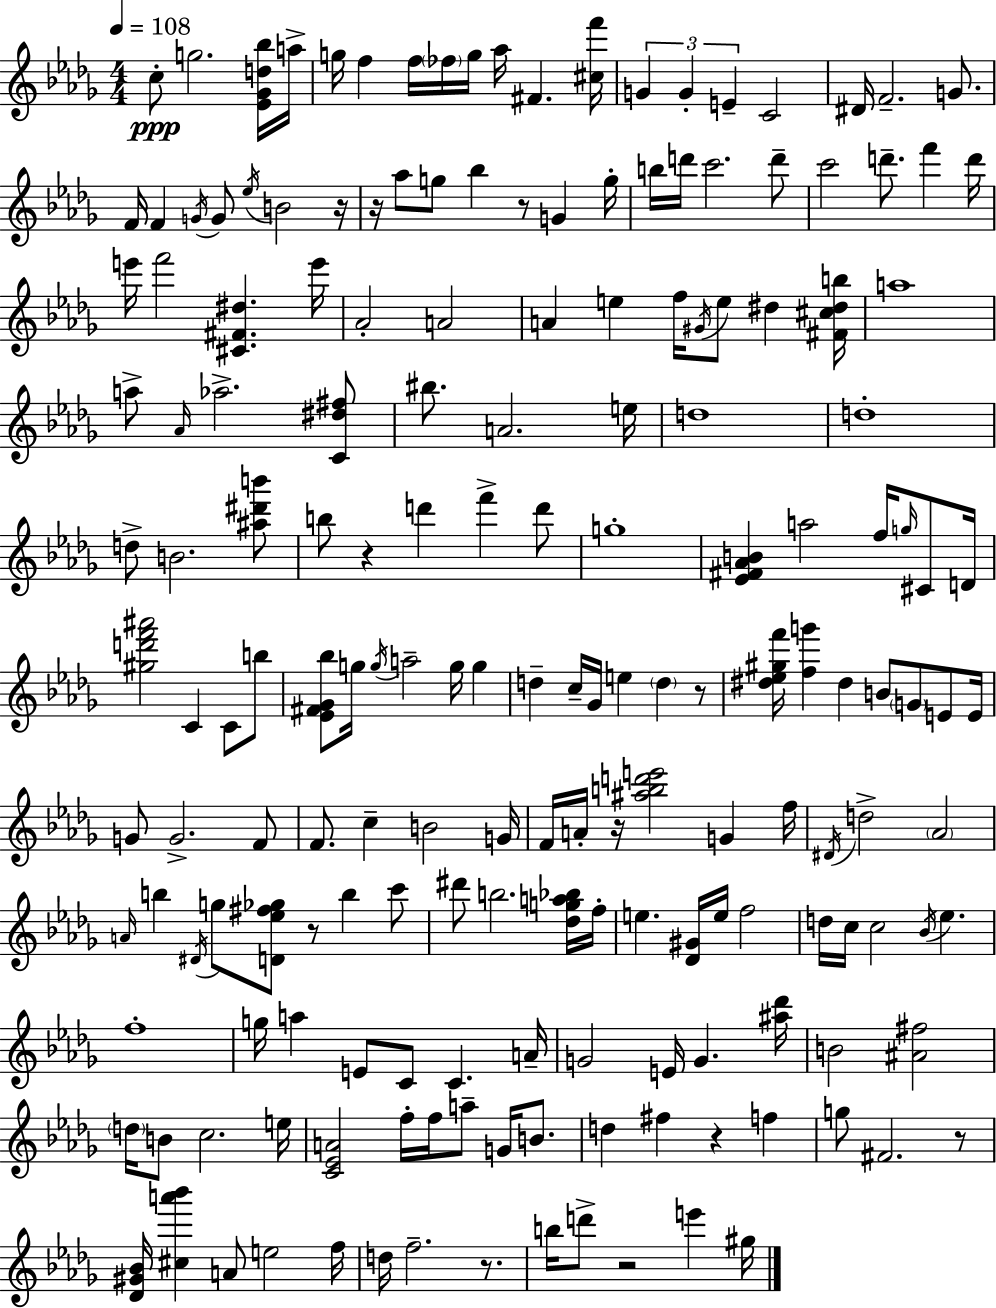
C5/e G5/h. [Eb4,Gb4,D5,Bb5]/s A5/s G5/s F5/q F5/s Fb5/s G5/s Ab5/s F#4/q. [C#5,F6]/s 3(G4/q G4/q E4/q) C4/h D#4/s F4/h. G4/e. F4/s F4/q {G4/s} G4/e {Eb5/s} B4/h R/s R/s Ab5/e G5/e Bb5/q R/e G4/q G5/s B5/s D6/s C6/h. D6/e C6/h D6/e. F6/q D6/s E6/s F6/h [C#4,F#4,D#5]/q. E6/s Ab4/h A4/h A4/q E5/q F5/s {G#4/s} E5/e D#5/q [F#4,C#5,D#5,B5]/s A5/w A5/e {Ab4/s} Ab5/h. [C4,D#5,F#5]/e B#5/e. A4/h. E5/s D5/w D5/w D5/e B4/h. [A#5,D#6,B6]/e B5/e R/q D6/q F6/q D6/e G5/w [Eb4,F#4,Ab4,B4]/q A5/h F5/s {G5/s} C#4/e D4/s [G#5,D6,F6,A#6]/h C4/q C4/e B5/e [Eb4,F#4,Gb4,Bb5]/e G5/s {G5/s} A5/h G5/s G5/q D5/q C5/s Gb4/s E5/q D5/q R/e [D#5,Eb5,G#5,F6]/s [F5,G6]/q D#5/q B4/e G4/e E4/e E4/s G4/e G4/h. F4/e F4/e. C5/q B4/h G4/s F4/s A4/s R/s [A#5,B5,D6,E6]/h G4/q F5/s {D#4/s} D5/h Ab4/h {A4/s} B5/q {D#4/s} G5/e [D4,Eb5,F#5,Gb5]/e R/e B5/q C6/e D#6/e B5/h. [Db5,G5,A5,Bb5]/s F5/s E5/q. [Db4,G#4]/s E5/s F5/h D5/s C5/s C5/h {Bb4/s} Eb5/q. F5/w G5/s A5/q E4/e C4/e C4/q. A4/s G4/h E4/s G4/q. [A#5,Db6]/s B4/h [A#4,F#5]/h D5/s B4/e C5/h. E5/s [C4,Eb4,A4]/h F5/s F5/s A5/e G4/s B4/e. D5/q F#5/q R/q F5/q G5/e F#4/h. R/e [Db4,G#4,Bb4]/s [C#5,A6,Bb6]/q A4/e E5/h F5/s D5/s F5/h. R/e. B5/s D6/e R/h E6/q G#5/s